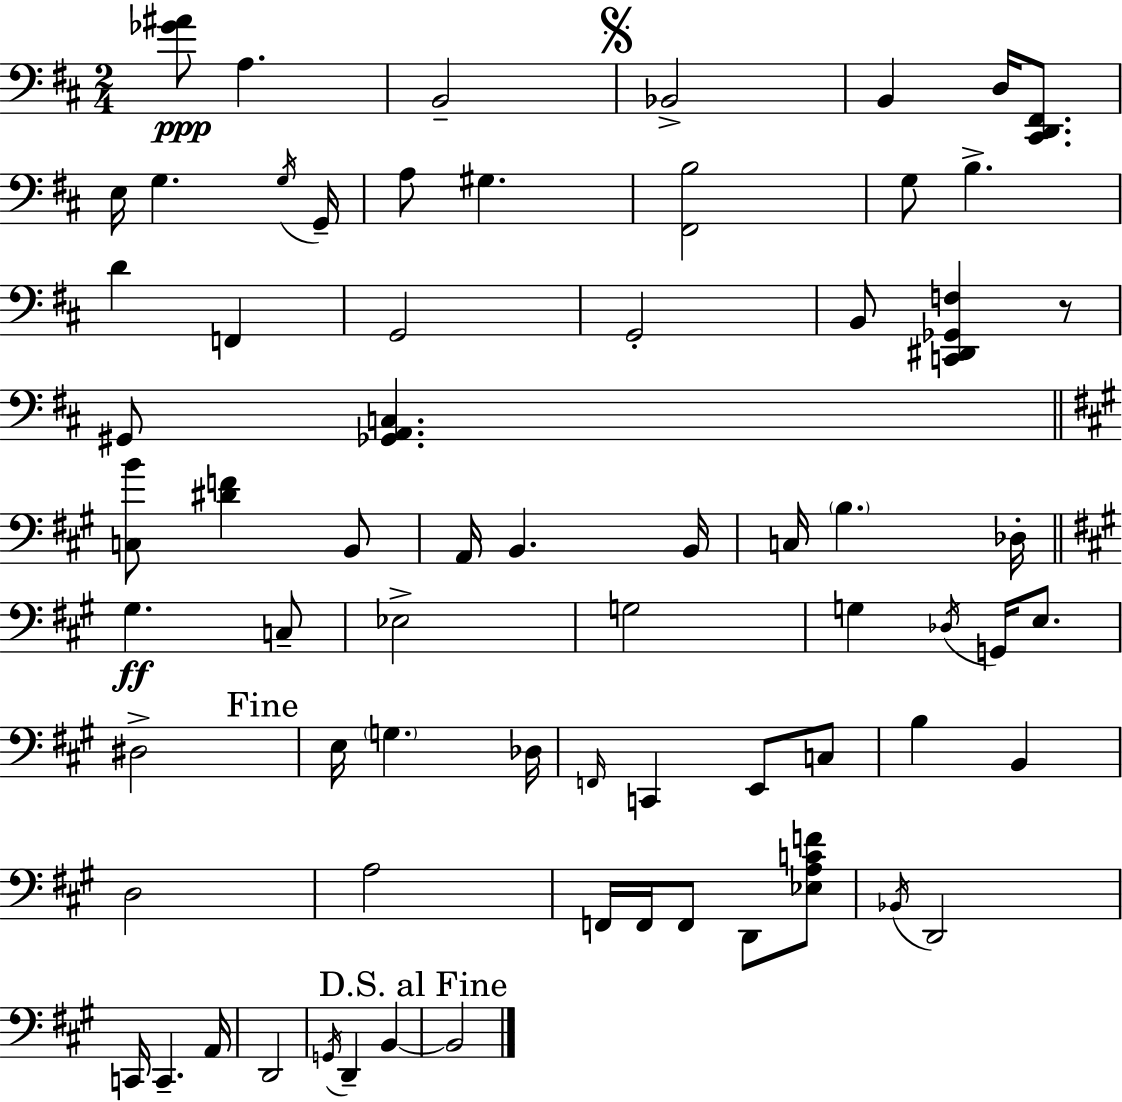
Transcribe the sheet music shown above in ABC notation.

X:1
T:
M:2/4
L:1/8
K:D clef=bass
!ppp![_G^A] =A,3 | !tenuto!B,,4 !segno!| !accent!_B,,4 | B,,2 D,/2 [C,,D,,F,,]3/2 |
E,/2 G,3 {/G,/2} !tenuto!G,,/2 | A, ^G,3 | [F,,B,]4 | G, !accent!B,3 |
D2 =F,,2 | G,,4 | .G,,4 | B,, [=C,,^D,,_G,,=F,]2 z |
^G,, [_G,,A,,=C,]3 ||
K:A clef=bass
[=C,B] [^D=F]2 B,, | A,,/2 B,,3 B,,/2 | =C,/2 B,3 ._D,/2 ||
K:A clef=bass
!ff!G,3 !tenuto!=C, | !accent!_E,4 | =G,4 | =G,2 {/_D,/2} =G,,/2 E,3/2 |
!accent!^D,4 "^Fine"| E,/2 =G,3 _D,/2 | {=F,,/2} =C,,2 E,, =C, | B,2 B,,2 |
D,4 | A,4 | =F,,/2 =F,,/2 =F,, D,, [_E,A,=C=F] | {/_B,,/2} D,,4 |
=C,,/2 !tenuto!=C,,3 A,,/2 | D,,4 | {/=G,,/2} !tenuto!D,,2 B,,2- | B,,4 "^D.S. al Fine"|]